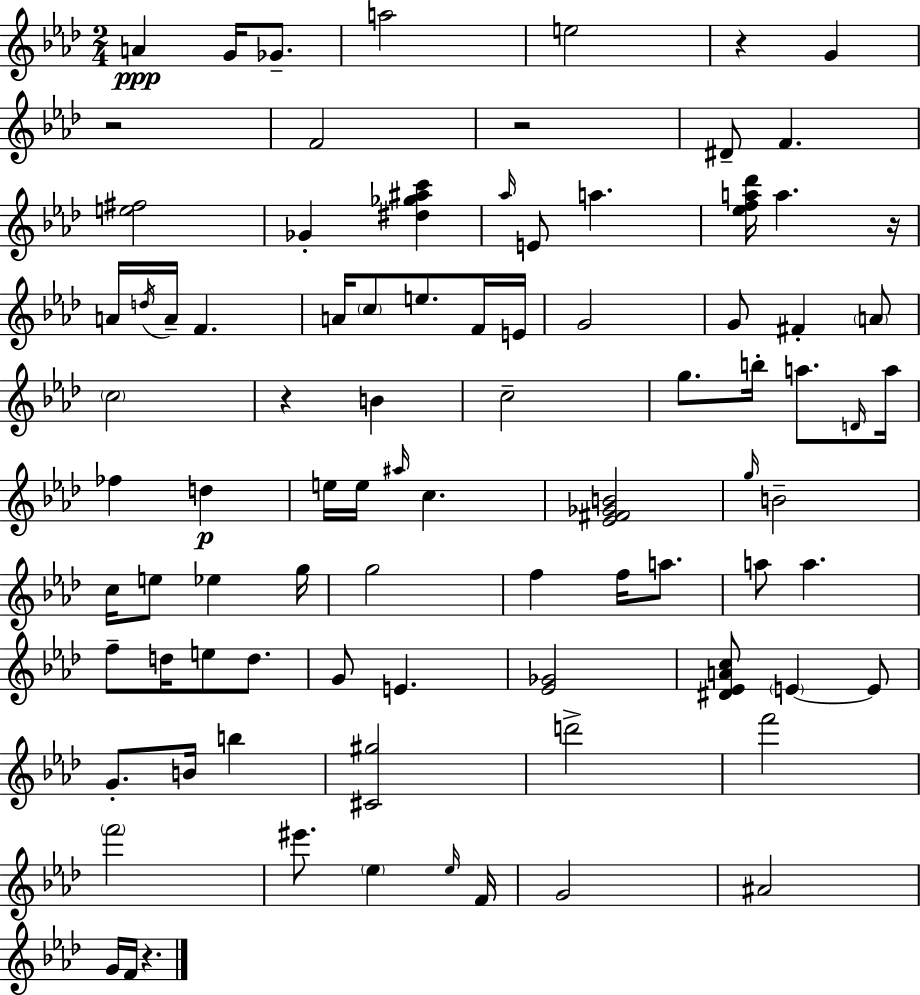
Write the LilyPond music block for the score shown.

{
  \clef treble
  \numericTimeSignature
  \time 2/4
  \key f \minor
  a'4\ppp g'16 ges'8.-- | a''2 | e''2 | r4 g'4 | \break r2 | f'2 | r2 | dis'8-- f'4. | \break <e'' fis''>2 | ges'4-. <dis'' ges'' ais'' c'''>4 | \grace { aes''16 } e'8 a''4. | <ees'' f'' a'' des'''>16 a''4. r16 | \break a'16 \acciaccatura { d''16 } a'16-- f'4. | a'16 \parenthesize c''8 e''8. f'16 e'16 | g'2 | g'8 fis'4-. \parenthesize a'8 | \break \parenthesize c''2 | r4 b'4 | c''2-- | g''8. b''16-. a''8. \grace { d'16 } a''16 | \break fes''4 d''4\p | e''16 e''16 \grace { ais''16 } c''4. | <ees' fis' ges' b'>2 | \grace { g''16 } b'2-- | \break c''16 e''8 ees''4 g''16 | g''2 | f''4 f''16 a''8. | a''8 a''4. | \break f''8-- d''16 e''8 d''8. | g'8 e'4. | <ees' ges'>2 | <dis' ees' a' c''>8 \parenthesize e'4~ e'8 | \break g'8.-. b'16 b''4 | <cis' gis''>2 | d'''2-> | f'''2 | \break \parenthesize f'''2 | eis'''8. \parenthesize ees''4 \grace { ees''16 } f'16 | g'2 | ais'2 | \break g'16 f'16 r4. | \bar "|."
}